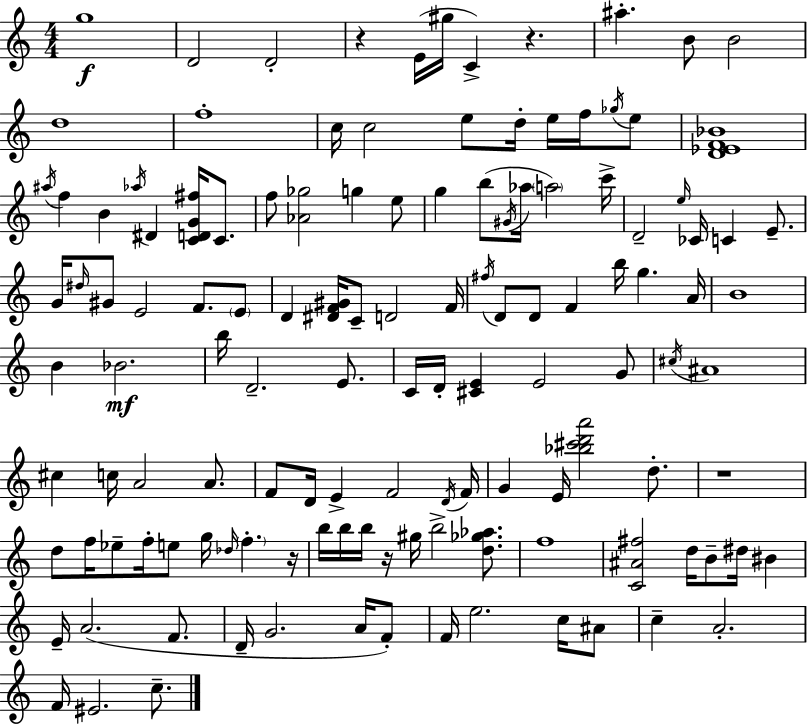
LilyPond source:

{
  \clef treble
  \numericTimeSignature
  \time 4/4
  \key a \minor
  g''1\f | d'2 d'2-. | r4 e'16( gis''16 c'4->) r4. | ais''4.-. b'8 b'2 | \break d''1 | f''1-. | c''16 c''2 e''8 d''16-. e''16 f''16 \acciaccatura { ges''16 } e''8 | <d' ees' f' bes'>1 | \break \acciaccatura { ais''16 } f''4 b'4 \acciaccatura { aes''16 } dis'4 <c' d' g' fis''>16 c'8. | f''8 <aes' ges''>2 g''4 e''8 | g''4 b''8( \acciaccatura { gis'16 } aes''16 \parenthesize a''2) c'''16-> | d'2-- \grace { e''16 } ces'16 c'4 e'8.-- | \break g'16 \grace { dis''16 } gis'8 e'2 f'8. \parenthesize e'8 | d'4 <dis' f' gis'>16 c'8-- d'2 f'16 | \acciaccatura { fis''16 } d'8 d'8 f'4 b''16 g''4. a'16 | b'1 | \break b'4 bes'2.\mf | b''16 d'2.-- e'8. | c'16 d'16-. <cis' e'>4 e'2 g'8 | \acciaccatura { cis''16 } ais'1 | \break cis''4 c''16 a'2 a'8. | f'8 d'16 e'4-> f'2 \acciaccatura { d'16 } f'16 | g'4 e'16 <bes'' cis''' d''' a'''>2 d''8.-. | r1 | \break d''8 f''16 ees''8-- f''16-. e''8 g''16 \grace { des''16 } \parenthesize f''4.-. r16 | b''16 b''16 b''16 r16 gis''16 b''2-> <d'' ges'' aes''>8. | f''1 | <c' ais' fis''>2 d''16 b'8-- dis''16 bis'4 | \break e'16-- a'2.( f'8. | d'16-- g'2. a'16 f'8-.) | f'16 e''2. c''16 ais'8 | c''4-- a'2.-. | \break f'16 eis'2. c''8.-- | \bar "|."
}